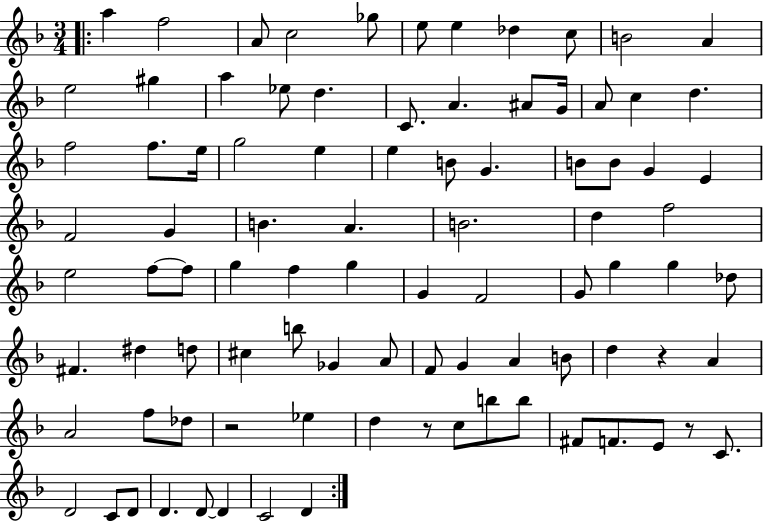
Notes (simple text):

A5/q F5/h A4/e C5/h Gb5/e E5/e E5/q Db5/q C5/e B4/h A4/q E5/h G#5/q A5/q Eb5/e D5/q. C4/e. A4/q. A#4/e G4/s A4/e C5/q D5/q. F5/h F5/e. E5/s G5/h E5/q E5/q B4/e G4/q. B4/e B4/e G4/q E4/q F4/h G4/q B4/q. A4/q. B4/h. D5/q F5/h E5/h F5/e F5/e G5/q F5/q G5/q G4/q F4/h G4/e G5/q G5/q Db5/e F#4/q. D#5/q D5/e C#5/q B5/e Gb4/q A4/e F4/e G4/q A4/q B4/e D5/q R/q A4/q A4/h F5/e Db5/e R/h Eb5/q D5/q R/e C5/e B5/e B5/e F#4/e F4/e. E4/e R/e C4/e. D4/h C4/e D4/e D4/q. D4/e D4/q C4/h D4/q